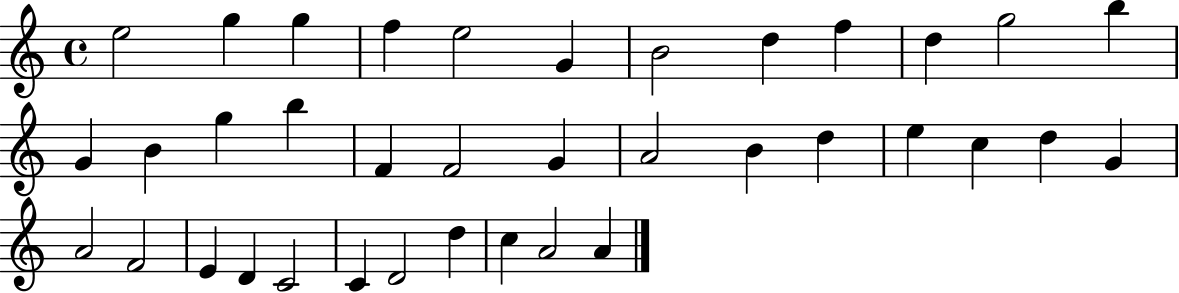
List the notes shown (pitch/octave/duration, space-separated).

E5/h G5/q G5/q F5/q E5/h G4/q B4/h D5/q F5/q D5/q G5/h B5/q G4/q B4/q G5/q B5/q F4/q F4/h G4/q A4/h B4/q D5/q E5/q C5/q D5/q G4/q A4/h F4/h E4/q D4/q C4/h C4/q D4/h D5/q C5/q A4/h A4/q